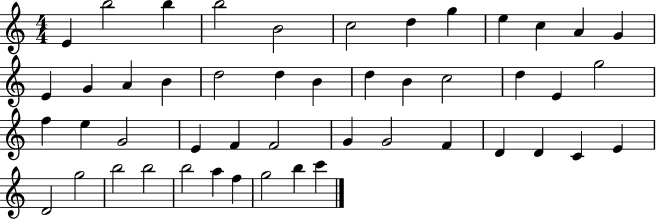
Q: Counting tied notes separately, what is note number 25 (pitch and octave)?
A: G5